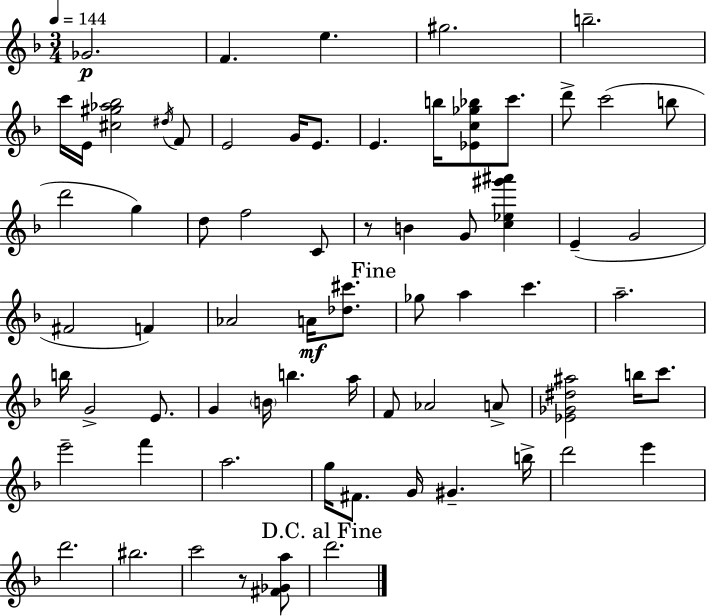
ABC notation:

X:1
T:
M:3/4
L:1/8
Q:1/4=144
K:F
!p!_G6 | F3 e3 | ^g6 | !tenuto!=b6 |
c'/2 E/2 [^c^g_ab]4 {/^d/2} F | E4 G/2 E3/2 | E3 =b/2 [_Ec_g_b] c'3/2 | !accent!d' (c'4 =b |
d'4 g2) | d f4 C | z =B2 G [c_e^g'^a']2 | (!tenuto!E2 G4 |
^F4 =F2) | _A4 !mf!=A/2 [_d^c']3/2 "^Fine"| _g a2 c'3 | !tenuto!a6 |
=b/2 !accent!G4 E3/2 | G2 =B/2 =b3 a/2 | F _A4 !accent!=A | [_E_G^d^a]4 =b/2 c'3/2 |
!tenuto!e'4 f'2 | a6 | g/2 ^F3/2 G/2 !tenuto!^G3 !accent!=b/2 | d'4 e'2 |
d'6 | ^b6 | c'4 z [^F_Ga] | d'6 "^D.C. al Fine"|]